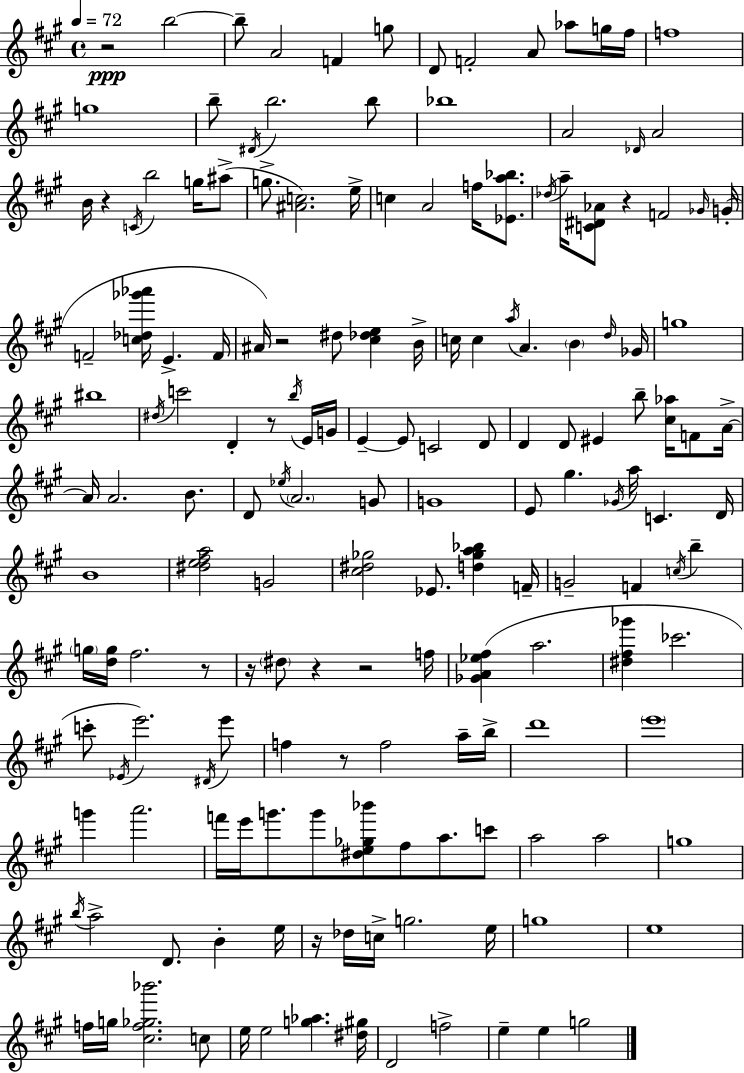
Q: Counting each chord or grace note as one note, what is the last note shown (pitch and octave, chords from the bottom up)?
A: G5